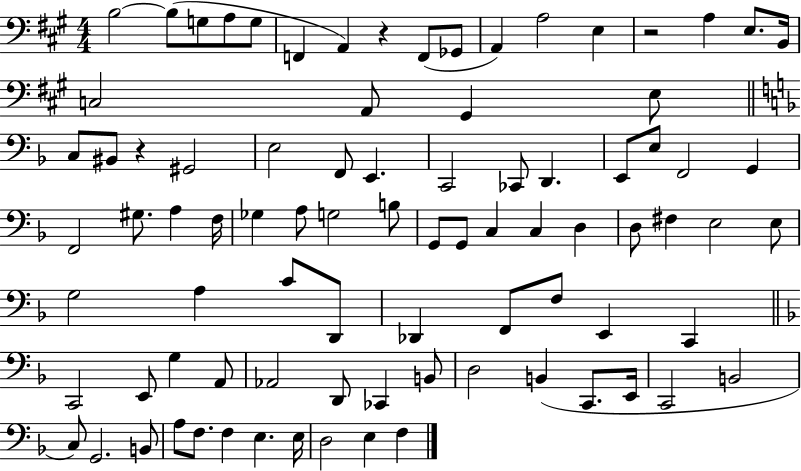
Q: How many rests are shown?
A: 3